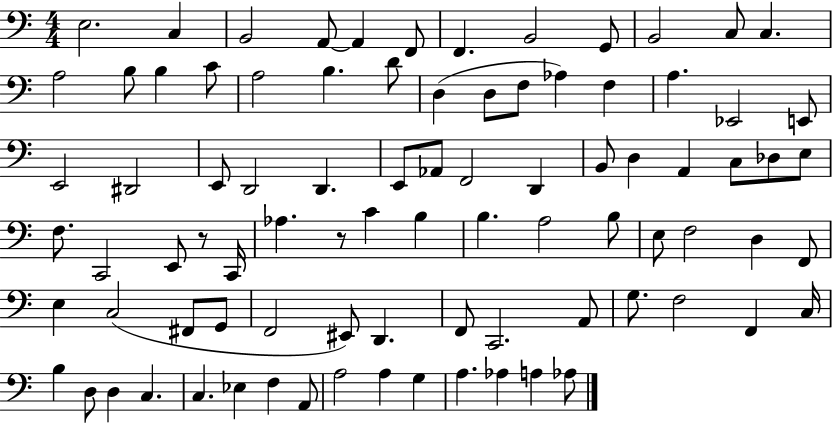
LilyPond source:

{
  \clef bass
  \numericTimeSignature
  \time 4/4
  \key c \major
  e2. c4 | b,2 a,8~ a,4 f,8 | f,4. b,2 g,8 | b,2 c8 c4. | \break a2 b8 b4 c'8 | a2 b4. d'8 | d4( d8 f8 aes4) f4 | a4. ees,2 e,8 | \break e,2 dis,2 | e,8 d,2 d,4. | e,8 aes,8 f,2 d,4 | b,8 d4 a,4 c8 des8 e8 | \break f8. c,2 e,8 r8 c,16 | aes4. r8 c'4 b4 | b4. a2 b8 | e8 f2 d4 f,8 | \break e4 c2( fis,8 g,8 | f,2 eis,8) d,4. | f,8 c,2. a,8 | g8. f2 f,4 c16 | \break b4 d8 d4 c4. | c4. ees4 f4 a,8 | a2 a4 g4 | a4. aes4 a4 aes8 | \break \bar "|."
}